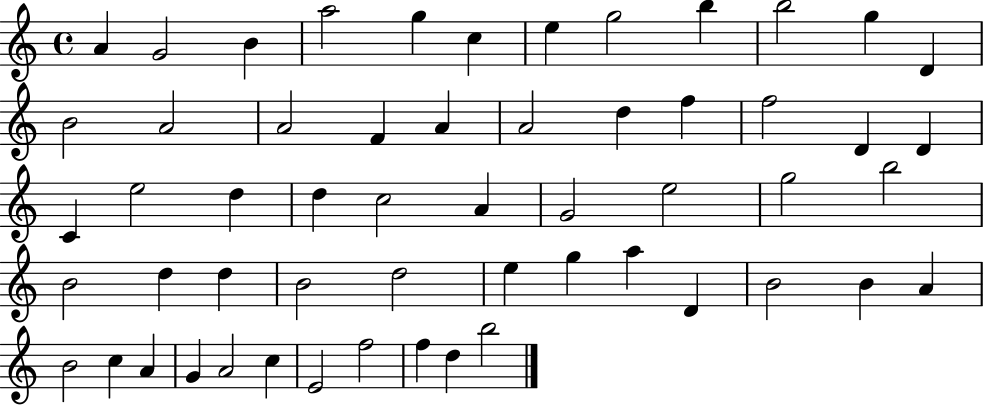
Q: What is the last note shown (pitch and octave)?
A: B5